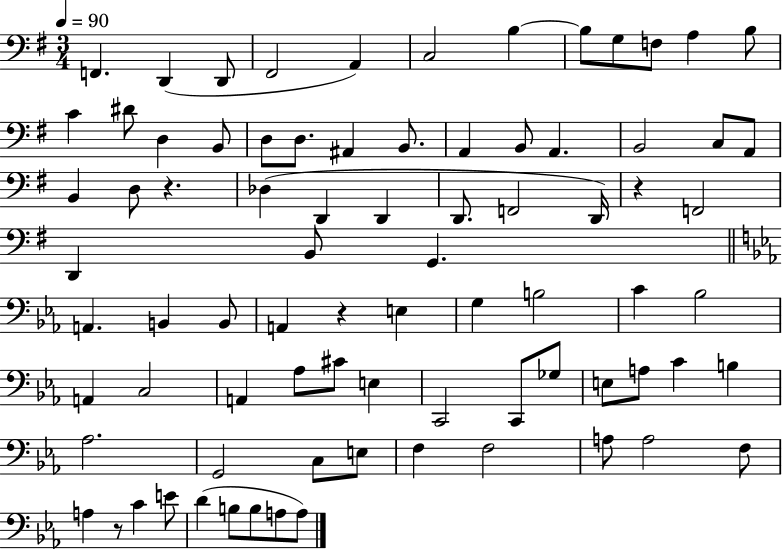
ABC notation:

X:1
T:
M:3/4
L:1/8
Q:1/4=90
K:G clef=bass
=F,,3 (D,,2 D,, | F,,4 A,,2) | C,4 B,2- | B, G, =F, A,2 B, |
C2 ^D =D,2 B,, | D, D,3/2 ^A,,2 B,,3/2 | A,,2 B,, A,,3 | B,,4 C, A,, |
B,,2 D, z3 | (_D,2 =D,,2 =D,,2 | D,,3/2 =F,,4 D,,/2) | z2 =F,,4 |
D,,2 B,, G,,3 ||
K:Eb clef=bass
=A,,3 =B,,2 =B,, | =A,,2 z2 =E,2 | G,2 =B,4 | C2 B,4 |
=A,,2 C,4 | =A,,2 _A, ^C =E,2 | C,,4 C,, _G, | =E, =A, C2 =B,2 |
A,6 | G,,4 C, =E, | F,2 F,4 | =A, =A,4 F, |
=A,2 z C2 =E | (D2 =B, =B, =A, =A,) |]